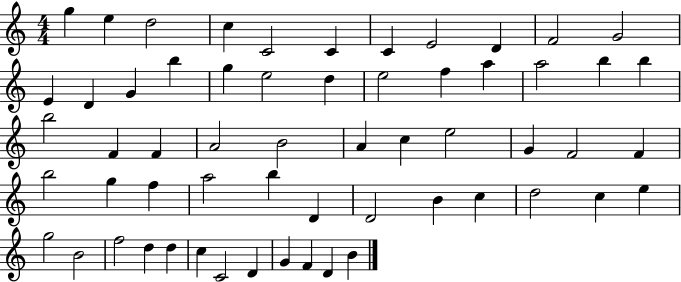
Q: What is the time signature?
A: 4/4